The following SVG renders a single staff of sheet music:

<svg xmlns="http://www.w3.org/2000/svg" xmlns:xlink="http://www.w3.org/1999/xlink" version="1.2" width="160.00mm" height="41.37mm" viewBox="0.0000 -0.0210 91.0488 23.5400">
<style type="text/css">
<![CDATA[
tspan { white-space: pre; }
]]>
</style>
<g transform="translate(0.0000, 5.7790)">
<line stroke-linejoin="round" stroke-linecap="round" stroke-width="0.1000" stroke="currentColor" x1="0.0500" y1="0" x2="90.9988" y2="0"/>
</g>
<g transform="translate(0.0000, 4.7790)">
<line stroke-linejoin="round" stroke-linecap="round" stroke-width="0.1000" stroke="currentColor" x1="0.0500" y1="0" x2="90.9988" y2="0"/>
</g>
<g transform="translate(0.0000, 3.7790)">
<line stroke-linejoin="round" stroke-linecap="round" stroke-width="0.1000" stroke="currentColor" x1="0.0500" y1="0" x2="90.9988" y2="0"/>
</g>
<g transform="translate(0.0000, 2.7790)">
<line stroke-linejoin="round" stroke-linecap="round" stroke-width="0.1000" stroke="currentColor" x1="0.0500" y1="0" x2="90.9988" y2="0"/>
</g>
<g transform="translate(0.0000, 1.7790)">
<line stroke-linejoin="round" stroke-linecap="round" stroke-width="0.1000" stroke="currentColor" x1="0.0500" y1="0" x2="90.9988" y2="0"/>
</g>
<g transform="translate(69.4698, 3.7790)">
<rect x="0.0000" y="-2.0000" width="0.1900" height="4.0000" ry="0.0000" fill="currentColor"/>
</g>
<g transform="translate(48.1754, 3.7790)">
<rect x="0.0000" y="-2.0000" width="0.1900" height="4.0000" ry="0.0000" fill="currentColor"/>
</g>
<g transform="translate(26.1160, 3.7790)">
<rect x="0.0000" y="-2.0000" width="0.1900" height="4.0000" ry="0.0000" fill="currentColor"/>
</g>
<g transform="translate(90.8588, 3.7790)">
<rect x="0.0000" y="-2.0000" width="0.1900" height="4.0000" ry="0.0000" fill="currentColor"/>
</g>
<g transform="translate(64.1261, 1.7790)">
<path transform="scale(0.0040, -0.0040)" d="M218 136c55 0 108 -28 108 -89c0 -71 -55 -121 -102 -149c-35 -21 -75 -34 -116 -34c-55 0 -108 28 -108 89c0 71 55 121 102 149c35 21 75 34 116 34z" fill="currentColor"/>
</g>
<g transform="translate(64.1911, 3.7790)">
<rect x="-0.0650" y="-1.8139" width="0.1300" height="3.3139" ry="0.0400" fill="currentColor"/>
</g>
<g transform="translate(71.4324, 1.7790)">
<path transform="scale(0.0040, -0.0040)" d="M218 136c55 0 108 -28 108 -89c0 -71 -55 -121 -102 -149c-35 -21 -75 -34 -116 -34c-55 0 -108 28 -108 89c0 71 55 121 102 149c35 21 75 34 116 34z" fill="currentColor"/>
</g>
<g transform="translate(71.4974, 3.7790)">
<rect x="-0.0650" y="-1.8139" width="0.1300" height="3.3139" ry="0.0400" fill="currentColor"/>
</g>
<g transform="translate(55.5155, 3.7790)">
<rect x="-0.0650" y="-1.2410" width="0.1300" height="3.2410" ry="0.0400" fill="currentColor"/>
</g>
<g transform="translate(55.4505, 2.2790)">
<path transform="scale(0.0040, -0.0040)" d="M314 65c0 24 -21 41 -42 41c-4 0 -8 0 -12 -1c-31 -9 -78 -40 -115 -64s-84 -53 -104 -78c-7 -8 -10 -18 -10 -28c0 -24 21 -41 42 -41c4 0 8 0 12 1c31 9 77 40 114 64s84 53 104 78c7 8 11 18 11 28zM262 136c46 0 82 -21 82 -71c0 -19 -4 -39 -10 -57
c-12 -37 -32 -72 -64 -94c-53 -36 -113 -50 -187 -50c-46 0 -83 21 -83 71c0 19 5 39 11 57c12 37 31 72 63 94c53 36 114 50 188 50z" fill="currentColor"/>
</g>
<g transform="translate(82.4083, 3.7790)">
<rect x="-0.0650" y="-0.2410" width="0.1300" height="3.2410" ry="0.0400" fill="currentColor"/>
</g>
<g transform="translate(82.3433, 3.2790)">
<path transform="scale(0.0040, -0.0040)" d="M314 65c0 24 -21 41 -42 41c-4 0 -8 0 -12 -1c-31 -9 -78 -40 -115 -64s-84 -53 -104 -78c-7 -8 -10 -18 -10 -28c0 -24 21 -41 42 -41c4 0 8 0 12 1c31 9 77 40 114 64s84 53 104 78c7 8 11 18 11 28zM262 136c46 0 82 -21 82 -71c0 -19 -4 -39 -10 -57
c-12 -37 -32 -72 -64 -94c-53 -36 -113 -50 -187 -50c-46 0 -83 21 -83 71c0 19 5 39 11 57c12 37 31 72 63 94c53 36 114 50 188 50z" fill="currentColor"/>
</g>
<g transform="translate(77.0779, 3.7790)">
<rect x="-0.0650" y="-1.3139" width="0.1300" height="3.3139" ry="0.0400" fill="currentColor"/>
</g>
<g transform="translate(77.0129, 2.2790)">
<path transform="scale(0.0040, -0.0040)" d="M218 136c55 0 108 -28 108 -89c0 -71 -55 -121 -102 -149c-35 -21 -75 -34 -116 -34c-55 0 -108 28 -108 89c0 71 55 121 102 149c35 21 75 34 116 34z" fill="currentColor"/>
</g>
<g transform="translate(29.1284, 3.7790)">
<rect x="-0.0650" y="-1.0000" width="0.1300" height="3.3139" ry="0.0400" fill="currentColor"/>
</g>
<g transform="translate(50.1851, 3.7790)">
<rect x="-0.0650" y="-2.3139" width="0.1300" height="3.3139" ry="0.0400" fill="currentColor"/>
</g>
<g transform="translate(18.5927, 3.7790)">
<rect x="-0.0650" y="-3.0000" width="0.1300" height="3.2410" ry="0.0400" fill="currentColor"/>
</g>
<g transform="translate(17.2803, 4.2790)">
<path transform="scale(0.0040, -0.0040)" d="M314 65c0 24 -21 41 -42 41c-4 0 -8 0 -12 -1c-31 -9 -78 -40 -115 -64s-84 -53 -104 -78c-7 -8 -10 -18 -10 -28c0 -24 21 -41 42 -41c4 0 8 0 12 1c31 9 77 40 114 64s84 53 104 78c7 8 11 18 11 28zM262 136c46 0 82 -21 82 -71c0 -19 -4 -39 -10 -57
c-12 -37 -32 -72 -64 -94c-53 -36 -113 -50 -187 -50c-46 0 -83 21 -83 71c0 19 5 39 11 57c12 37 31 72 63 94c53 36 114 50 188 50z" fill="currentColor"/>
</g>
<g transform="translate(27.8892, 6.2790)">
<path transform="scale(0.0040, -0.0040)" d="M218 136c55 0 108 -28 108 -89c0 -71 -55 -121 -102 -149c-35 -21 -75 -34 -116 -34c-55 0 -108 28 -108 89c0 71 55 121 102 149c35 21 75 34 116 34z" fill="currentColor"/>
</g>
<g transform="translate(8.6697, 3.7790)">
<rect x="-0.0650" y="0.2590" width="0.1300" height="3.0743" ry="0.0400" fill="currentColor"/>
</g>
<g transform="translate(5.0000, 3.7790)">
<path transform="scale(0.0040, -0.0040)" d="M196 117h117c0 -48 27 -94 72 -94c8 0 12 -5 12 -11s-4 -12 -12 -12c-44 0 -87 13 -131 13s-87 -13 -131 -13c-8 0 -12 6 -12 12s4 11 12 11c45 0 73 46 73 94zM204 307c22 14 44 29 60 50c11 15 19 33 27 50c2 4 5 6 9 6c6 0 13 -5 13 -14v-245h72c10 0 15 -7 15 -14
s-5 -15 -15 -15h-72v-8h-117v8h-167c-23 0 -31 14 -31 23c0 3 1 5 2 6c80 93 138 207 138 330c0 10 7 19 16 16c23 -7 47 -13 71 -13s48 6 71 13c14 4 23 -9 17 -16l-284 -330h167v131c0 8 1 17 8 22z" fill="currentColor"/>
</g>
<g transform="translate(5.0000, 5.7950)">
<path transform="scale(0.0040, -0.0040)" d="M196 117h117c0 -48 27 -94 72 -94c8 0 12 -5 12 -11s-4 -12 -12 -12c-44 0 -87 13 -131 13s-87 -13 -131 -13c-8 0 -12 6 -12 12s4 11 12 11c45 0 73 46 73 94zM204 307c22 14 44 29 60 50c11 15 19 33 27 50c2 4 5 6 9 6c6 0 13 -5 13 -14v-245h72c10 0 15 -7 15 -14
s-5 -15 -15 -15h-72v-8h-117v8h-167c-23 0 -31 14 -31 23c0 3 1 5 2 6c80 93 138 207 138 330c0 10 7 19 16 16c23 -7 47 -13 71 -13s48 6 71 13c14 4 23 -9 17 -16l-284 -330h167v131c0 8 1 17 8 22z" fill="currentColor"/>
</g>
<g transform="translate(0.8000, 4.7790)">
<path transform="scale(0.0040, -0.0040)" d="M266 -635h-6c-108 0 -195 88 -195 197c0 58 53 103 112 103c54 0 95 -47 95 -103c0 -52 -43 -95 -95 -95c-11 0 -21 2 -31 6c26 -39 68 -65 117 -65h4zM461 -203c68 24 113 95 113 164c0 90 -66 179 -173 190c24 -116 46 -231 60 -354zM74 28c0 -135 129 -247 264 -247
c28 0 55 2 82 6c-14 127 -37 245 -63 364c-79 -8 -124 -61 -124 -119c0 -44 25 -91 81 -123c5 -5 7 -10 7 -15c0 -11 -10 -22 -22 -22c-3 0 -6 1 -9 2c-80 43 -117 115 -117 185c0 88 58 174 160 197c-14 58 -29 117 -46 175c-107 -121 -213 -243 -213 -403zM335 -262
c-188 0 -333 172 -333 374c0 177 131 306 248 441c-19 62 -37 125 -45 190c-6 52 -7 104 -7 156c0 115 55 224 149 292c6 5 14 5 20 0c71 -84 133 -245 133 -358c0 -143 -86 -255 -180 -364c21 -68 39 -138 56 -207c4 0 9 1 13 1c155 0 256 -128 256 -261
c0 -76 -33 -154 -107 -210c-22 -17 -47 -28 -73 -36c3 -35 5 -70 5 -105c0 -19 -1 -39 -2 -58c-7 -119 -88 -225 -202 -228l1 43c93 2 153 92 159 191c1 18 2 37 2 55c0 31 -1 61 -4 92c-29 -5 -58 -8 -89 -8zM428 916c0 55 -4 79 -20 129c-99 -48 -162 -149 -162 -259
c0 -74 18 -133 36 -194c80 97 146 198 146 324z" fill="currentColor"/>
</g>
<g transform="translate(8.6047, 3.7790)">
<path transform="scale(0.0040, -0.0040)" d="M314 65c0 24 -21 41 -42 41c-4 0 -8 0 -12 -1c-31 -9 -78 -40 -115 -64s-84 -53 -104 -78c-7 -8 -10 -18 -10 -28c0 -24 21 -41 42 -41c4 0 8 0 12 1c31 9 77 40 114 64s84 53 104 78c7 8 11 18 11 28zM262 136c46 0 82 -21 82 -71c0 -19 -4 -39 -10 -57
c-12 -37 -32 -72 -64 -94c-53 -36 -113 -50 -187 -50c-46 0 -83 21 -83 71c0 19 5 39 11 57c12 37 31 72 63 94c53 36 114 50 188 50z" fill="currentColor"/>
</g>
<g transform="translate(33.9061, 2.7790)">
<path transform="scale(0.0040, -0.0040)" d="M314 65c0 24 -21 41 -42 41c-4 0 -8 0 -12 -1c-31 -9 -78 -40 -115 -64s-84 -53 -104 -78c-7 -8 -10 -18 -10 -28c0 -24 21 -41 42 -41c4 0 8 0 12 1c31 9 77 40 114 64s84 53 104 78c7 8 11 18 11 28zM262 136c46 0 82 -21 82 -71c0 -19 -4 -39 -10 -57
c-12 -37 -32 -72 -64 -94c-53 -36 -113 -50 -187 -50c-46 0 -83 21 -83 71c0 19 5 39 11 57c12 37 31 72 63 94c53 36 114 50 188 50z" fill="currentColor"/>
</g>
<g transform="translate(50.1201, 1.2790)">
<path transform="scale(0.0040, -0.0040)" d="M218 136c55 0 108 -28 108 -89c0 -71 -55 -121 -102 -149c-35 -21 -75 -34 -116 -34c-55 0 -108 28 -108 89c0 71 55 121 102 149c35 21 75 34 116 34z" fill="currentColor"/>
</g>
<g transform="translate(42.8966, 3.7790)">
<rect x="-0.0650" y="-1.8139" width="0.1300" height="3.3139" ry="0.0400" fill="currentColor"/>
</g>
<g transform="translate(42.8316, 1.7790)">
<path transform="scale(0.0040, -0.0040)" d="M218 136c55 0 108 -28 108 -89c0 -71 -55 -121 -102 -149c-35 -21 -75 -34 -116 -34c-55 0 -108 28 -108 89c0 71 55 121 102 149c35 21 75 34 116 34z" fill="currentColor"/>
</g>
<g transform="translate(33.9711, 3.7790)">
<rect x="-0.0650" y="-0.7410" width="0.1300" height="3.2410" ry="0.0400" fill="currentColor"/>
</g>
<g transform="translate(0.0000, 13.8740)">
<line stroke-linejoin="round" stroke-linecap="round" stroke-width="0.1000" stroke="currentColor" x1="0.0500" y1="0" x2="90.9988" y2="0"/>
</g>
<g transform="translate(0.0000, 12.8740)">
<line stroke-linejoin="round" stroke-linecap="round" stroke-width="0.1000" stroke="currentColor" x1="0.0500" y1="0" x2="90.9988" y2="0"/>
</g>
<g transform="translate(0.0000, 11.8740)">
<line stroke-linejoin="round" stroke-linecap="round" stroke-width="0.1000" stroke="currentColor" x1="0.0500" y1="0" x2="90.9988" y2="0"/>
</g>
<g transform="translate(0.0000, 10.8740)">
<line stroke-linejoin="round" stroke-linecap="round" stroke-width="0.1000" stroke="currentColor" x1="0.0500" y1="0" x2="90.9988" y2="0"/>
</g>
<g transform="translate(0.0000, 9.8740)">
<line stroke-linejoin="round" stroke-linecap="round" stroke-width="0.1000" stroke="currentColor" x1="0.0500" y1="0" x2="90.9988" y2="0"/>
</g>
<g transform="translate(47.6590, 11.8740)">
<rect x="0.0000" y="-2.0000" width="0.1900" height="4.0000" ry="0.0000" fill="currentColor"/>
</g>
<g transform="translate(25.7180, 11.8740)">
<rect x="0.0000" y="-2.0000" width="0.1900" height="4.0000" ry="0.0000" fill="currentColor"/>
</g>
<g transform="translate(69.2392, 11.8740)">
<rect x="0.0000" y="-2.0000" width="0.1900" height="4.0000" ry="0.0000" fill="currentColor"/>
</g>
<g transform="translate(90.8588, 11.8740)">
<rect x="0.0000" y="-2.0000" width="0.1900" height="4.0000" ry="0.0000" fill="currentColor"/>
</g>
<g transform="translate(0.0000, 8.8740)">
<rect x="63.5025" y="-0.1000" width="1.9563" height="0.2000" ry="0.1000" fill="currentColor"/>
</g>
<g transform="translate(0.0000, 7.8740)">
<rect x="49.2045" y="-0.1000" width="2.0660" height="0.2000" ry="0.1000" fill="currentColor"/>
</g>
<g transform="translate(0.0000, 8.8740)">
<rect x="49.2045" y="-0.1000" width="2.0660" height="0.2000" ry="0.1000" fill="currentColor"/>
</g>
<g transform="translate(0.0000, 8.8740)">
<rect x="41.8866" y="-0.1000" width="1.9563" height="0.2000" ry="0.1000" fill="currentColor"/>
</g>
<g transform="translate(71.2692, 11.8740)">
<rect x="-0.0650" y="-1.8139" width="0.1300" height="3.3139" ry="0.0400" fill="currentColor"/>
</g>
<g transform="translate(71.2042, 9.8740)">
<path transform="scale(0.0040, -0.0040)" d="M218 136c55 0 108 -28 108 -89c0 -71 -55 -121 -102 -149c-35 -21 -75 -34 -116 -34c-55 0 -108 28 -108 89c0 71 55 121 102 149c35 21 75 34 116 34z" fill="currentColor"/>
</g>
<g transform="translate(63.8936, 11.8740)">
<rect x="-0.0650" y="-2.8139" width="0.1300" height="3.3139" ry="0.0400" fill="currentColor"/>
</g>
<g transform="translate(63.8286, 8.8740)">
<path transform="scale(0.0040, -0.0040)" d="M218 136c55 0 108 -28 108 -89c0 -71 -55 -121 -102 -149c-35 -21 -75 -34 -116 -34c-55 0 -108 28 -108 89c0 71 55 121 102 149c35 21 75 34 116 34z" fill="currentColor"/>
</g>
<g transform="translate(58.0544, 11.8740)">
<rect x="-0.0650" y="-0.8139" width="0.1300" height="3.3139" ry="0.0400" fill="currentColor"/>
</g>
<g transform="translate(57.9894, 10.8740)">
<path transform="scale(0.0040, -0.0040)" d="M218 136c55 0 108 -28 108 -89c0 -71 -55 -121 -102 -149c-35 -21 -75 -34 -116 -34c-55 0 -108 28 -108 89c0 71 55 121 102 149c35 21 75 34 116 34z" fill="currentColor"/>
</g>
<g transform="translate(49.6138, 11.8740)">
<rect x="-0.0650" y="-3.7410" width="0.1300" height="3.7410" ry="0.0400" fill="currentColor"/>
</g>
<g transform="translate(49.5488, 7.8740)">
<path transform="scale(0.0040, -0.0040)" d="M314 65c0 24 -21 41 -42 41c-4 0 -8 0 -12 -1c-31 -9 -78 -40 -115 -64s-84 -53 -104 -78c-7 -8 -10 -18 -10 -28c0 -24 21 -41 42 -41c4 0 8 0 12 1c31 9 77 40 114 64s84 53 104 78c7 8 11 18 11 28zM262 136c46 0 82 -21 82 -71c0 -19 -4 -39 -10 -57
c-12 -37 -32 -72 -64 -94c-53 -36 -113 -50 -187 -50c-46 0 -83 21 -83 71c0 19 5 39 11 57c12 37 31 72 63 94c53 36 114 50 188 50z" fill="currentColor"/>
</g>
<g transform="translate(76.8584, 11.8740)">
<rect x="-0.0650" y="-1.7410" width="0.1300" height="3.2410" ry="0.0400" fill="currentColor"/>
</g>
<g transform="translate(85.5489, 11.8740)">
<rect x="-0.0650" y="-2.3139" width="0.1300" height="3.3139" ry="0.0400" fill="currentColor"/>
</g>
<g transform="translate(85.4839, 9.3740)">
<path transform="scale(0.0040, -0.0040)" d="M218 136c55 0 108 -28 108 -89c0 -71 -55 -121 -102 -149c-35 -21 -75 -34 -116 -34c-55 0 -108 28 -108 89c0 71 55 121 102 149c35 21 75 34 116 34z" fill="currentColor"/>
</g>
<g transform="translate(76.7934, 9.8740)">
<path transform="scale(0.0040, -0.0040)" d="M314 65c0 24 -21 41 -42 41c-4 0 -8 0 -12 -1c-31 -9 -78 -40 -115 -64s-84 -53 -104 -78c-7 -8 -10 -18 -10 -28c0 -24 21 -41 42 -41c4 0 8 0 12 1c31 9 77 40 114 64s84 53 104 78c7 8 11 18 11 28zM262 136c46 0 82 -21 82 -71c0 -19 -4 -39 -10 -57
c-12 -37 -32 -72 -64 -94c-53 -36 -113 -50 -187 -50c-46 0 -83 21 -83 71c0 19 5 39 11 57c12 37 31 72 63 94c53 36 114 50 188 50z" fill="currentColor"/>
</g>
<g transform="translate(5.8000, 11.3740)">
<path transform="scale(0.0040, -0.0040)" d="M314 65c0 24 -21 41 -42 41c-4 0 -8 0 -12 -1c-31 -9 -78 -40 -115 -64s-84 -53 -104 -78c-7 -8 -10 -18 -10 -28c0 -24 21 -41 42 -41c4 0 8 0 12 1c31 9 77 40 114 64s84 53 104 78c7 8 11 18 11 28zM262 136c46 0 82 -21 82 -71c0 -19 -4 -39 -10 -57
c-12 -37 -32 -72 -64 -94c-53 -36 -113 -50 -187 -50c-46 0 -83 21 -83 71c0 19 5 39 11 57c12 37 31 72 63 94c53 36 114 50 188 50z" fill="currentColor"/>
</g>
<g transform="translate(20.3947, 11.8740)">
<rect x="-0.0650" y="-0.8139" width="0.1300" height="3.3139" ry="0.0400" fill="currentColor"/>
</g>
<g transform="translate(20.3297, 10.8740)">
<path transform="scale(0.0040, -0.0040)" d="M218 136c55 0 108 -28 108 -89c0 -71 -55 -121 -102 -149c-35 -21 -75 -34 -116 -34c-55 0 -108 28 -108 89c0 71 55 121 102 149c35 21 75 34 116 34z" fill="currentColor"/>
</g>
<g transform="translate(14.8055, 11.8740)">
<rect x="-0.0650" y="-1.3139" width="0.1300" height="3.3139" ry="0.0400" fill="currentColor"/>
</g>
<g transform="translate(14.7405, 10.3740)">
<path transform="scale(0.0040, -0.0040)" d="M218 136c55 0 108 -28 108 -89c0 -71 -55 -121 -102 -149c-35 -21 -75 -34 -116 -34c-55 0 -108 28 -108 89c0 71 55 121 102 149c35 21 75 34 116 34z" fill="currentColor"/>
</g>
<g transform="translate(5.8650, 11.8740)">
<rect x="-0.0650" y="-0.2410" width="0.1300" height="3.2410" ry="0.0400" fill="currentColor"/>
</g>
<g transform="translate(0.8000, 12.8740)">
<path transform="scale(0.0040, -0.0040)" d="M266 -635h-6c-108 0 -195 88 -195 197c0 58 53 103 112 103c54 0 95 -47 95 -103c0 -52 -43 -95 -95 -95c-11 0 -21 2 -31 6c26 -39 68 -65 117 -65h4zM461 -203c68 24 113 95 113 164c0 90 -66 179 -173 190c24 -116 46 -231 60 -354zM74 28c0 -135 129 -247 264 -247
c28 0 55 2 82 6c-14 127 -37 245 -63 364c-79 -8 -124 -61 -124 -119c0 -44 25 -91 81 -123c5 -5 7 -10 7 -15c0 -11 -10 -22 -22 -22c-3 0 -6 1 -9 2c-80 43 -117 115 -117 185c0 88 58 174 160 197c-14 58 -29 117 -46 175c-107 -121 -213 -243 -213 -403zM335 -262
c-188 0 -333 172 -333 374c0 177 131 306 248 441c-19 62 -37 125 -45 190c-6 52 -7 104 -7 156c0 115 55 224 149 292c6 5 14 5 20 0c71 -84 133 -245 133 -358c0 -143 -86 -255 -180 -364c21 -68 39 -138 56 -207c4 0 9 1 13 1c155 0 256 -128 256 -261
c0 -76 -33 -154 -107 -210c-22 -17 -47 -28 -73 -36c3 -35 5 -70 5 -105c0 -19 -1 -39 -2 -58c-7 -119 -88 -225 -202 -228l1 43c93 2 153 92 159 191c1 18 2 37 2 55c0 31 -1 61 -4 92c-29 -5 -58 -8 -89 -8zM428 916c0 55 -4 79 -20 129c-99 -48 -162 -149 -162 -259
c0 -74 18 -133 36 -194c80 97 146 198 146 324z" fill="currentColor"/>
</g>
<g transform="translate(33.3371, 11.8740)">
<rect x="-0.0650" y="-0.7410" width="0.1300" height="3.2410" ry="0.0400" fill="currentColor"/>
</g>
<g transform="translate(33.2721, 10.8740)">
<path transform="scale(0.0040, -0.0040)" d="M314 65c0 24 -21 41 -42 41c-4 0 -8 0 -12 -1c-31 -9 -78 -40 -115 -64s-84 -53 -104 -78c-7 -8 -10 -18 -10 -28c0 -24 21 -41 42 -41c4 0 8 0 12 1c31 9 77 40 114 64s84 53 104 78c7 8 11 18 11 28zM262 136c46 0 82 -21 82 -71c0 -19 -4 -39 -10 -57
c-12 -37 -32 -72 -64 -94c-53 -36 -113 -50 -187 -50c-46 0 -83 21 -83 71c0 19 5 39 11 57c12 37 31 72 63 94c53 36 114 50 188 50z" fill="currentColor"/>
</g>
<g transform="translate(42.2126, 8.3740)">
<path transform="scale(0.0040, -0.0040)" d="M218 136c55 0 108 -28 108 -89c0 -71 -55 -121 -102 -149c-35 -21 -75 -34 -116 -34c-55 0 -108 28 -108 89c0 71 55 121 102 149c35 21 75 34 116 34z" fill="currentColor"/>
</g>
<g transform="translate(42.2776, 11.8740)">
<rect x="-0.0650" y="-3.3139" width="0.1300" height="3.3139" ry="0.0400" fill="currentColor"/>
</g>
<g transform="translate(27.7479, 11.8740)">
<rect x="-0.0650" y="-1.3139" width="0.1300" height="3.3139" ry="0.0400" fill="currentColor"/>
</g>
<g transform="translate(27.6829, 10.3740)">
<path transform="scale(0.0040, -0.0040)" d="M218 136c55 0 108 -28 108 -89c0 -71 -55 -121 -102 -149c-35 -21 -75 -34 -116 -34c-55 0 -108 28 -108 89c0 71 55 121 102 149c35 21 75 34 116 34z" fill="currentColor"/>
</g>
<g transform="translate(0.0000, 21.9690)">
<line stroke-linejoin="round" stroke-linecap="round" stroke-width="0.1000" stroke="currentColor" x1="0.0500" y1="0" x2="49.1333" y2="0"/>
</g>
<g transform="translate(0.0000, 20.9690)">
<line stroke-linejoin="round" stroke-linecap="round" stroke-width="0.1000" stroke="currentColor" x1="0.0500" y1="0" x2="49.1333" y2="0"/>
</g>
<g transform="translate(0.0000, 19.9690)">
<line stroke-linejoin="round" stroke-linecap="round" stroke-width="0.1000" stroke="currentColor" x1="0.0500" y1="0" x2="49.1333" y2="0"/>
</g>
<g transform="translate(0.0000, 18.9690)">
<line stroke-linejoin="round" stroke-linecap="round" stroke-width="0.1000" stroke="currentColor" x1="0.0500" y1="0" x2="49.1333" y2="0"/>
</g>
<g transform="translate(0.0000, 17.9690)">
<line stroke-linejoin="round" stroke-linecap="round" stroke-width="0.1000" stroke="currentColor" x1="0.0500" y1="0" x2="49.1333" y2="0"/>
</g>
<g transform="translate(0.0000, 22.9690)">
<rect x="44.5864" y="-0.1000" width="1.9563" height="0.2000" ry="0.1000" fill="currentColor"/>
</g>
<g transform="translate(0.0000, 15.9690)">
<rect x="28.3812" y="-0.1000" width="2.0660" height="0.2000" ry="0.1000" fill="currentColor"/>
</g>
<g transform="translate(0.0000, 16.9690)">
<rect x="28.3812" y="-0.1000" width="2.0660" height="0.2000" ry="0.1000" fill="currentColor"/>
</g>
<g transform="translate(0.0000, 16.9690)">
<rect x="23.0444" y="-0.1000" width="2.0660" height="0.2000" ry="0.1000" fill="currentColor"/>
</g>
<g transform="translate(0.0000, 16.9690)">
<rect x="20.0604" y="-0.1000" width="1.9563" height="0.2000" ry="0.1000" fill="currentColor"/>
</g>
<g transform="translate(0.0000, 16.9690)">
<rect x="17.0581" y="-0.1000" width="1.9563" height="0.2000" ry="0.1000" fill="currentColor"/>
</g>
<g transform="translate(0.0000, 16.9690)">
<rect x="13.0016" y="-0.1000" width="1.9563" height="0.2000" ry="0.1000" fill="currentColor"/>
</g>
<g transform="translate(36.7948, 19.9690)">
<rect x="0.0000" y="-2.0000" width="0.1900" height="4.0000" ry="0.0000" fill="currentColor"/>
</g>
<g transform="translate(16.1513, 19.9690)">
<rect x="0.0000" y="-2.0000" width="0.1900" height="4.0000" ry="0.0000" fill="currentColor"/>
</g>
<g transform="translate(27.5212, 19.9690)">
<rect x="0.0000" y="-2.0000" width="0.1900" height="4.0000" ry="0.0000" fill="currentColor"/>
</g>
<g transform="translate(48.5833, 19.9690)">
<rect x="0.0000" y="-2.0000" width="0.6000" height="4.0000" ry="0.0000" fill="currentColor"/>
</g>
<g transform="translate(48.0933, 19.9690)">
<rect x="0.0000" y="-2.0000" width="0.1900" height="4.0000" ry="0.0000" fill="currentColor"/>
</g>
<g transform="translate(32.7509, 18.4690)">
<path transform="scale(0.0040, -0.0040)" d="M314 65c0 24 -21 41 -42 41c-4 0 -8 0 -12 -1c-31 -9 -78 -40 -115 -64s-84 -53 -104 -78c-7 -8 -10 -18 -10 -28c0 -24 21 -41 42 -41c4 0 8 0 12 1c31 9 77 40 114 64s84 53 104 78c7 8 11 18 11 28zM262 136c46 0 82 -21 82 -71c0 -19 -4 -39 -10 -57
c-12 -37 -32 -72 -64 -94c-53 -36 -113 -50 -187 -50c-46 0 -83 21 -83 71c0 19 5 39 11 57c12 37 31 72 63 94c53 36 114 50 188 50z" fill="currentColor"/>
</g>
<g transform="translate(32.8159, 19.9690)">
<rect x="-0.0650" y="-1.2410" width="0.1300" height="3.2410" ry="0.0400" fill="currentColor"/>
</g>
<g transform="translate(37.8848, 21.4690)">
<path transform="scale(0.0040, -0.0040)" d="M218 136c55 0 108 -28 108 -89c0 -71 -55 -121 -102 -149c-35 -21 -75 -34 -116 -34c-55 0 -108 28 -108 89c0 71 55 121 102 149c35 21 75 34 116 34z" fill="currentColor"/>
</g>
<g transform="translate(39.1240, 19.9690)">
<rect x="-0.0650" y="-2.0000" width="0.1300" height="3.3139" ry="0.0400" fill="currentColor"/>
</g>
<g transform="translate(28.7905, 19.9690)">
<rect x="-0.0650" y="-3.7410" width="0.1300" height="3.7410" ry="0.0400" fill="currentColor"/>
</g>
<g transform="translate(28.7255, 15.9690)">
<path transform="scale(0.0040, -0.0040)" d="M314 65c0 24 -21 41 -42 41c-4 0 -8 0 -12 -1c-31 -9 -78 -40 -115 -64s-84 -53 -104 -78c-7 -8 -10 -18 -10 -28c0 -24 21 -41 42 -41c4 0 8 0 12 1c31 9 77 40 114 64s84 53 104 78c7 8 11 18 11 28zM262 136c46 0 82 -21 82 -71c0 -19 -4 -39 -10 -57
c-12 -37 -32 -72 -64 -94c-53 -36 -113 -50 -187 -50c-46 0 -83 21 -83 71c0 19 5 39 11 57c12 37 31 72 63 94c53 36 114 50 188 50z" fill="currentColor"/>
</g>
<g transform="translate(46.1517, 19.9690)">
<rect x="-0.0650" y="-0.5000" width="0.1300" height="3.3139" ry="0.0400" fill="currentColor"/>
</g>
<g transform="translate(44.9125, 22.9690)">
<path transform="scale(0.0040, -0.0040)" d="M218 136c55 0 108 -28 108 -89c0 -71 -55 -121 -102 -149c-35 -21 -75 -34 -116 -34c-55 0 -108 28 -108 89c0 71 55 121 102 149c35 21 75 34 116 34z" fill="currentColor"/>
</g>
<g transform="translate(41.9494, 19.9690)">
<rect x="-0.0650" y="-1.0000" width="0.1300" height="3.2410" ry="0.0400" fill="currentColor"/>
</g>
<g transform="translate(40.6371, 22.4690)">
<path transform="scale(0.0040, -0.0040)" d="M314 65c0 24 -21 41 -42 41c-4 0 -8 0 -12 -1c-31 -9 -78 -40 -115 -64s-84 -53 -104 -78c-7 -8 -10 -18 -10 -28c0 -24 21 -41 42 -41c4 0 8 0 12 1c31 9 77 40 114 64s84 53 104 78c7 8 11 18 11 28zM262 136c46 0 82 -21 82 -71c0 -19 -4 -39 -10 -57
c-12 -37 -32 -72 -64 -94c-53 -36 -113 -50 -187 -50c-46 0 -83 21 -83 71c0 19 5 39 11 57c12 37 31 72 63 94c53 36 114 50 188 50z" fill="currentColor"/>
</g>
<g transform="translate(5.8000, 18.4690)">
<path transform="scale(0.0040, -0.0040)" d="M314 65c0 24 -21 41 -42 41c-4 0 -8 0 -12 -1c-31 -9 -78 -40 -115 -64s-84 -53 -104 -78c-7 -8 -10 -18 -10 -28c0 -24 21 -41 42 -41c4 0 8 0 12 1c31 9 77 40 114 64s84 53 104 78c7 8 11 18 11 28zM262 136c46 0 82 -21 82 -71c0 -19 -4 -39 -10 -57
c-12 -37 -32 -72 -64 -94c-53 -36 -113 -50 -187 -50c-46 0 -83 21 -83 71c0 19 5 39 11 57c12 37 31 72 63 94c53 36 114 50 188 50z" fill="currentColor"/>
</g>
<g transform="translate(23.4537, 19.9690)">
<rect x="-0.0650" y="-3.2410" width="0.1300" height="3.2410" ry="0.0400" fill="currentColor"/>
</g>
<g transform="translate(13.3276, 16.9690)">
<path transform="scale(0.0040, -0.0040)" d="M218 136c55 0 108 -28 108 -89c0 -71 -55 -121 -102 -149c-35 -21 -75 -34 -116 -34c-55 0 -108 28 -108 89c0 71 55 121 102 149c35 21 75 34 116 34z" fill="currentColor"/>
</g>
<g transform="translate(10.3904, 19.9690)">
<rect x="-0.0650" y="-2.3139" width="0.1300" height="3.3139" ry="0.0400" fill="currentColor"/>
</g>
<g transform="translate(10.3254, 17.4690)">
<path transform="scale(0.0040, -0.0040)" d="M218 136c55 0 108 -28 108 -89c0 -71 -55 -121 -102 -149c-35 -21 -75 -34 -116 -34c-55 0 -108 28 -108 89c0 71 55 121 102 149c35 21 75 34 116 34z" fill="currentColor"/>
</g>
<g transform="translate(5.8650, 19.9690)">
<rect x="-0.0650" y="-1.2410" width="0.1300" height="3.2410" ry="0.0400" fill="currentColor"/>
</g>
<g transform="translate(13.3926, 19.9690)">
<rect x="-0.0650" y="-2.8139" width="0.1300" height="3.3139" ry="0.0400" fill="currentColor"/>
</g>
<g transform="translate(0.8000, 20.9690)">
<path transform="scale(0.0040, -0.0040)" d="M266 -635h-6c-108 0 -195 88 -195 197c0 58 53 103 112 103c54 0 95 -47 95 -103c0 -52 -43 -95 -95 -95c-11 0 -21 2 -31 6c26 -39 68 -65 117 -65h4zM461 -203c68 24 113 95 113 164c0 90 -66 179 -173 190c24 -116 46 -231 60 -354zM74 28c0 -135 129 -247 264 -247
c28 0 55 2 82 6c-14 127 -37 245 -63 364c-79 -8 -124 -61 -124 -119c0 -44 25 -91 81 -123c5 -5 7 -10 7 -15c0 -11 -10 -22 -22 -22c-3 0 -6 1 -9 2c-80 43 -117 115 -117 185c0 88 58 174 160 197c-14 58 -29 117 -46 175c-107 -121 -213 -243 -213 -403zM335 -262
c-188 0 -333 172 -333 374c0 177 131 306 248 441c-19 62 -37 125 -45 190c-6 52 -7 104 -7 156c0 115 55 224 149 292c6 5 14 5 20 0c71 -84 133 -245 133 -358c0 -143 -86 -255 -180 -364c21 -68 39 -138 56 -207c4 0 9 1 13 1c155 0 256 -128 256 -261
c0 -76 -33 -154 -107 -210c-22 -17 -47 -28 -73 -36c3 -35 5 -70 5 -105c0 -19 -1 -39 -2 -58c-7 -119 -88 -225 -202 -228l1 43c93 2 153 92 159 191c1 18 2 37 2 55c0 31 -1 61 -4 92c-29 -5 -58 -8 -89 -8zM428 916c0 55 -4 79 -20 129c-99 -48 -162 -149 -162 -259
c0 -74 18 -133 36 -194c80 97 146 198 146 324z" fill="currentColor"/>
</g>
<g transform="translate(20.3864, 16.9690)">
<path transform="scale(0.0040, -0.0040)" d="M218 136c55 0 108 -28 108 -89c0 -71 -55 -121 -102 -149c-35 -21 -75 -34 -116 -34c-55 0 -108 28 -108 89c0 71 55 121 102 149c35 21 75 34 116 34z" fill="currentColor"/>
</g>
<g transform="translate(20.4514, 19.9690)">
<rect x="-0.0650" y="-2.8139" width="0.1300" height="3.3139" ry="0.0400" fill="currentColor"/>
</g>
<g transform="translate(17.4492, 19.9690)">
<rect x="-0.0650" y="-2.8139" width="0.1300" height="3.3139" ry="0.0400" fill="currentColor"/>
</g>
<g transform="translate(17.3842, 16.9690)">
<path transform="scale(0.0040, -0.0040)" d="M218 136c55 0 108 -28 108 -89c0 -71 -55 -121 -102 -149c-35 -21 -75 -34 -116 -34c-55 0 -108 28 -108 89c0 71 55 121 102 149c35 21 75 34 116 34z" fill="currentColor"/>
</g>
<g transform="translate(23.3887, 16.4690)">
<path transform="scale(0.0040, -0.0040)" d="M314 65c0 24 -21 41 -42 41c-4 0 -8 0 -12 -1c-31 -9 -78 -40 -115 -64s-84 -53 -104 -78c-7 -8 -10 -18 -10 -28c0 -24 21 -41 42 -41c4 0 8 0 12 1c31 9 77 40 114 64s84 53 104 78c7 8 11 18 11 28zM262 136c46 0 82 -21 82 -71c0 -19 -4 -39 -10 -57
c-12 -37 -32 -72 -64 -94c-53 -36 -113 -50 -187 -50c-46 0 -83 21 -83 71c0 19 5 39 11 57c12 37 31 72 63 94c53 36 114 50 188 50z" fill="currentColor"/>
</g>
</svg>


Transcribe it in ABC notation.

X:1
T:
M:4/4
L:1/8
K:C
B4 A4 | D2 d4 f2 | g2 e4 f2 | f2 e2 c4 |
c4 e2 d2 | e2 d4 b2 | c'4 d2 a2 | f2 f4 g2 |
e4 g2 a2 | a2 a2 b4 | c'4 e4 | F2 D4 C2 |]